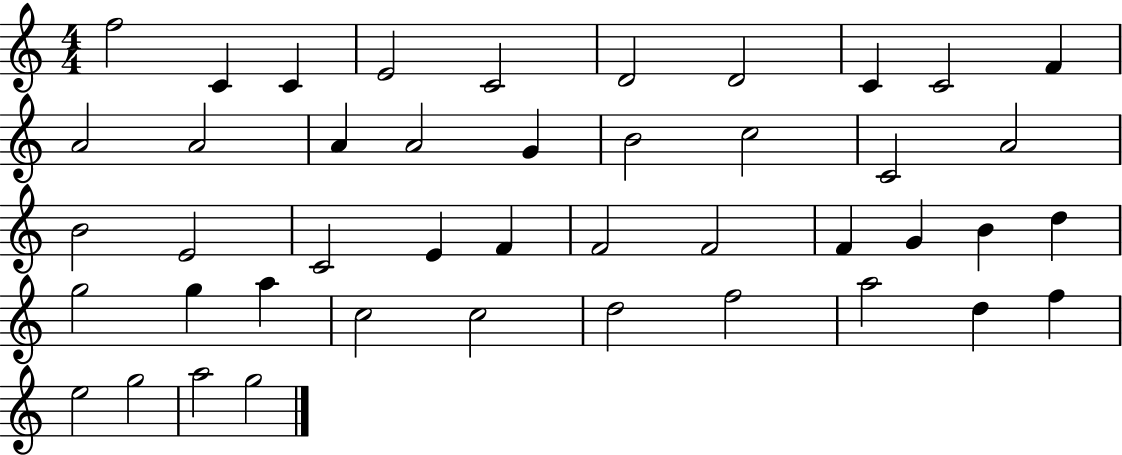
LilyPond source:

{
  \clef treble
  \numericTimeSignature
  \time 4/4
  \key c \major
  f''2 c'4 c'4 | e'2 c'2 | d'2 d'2 | c'4 c'2 f'4 | \break a'2 a'2 | a'4 a'2 g'4 | b'2 c''2 | c'2 a'2 | \break b'2 e'2 | c'2 e'4 f'4 | f'2 f'2 | f'4 g'4 b'4 d''4 | \break g''2 g''4 a''4 | c''2 c''2 | d''2 f''2 | a''2 d''4 f''4 | \break e''2 g''2 | a''2 g''2 | \bar "|."
}